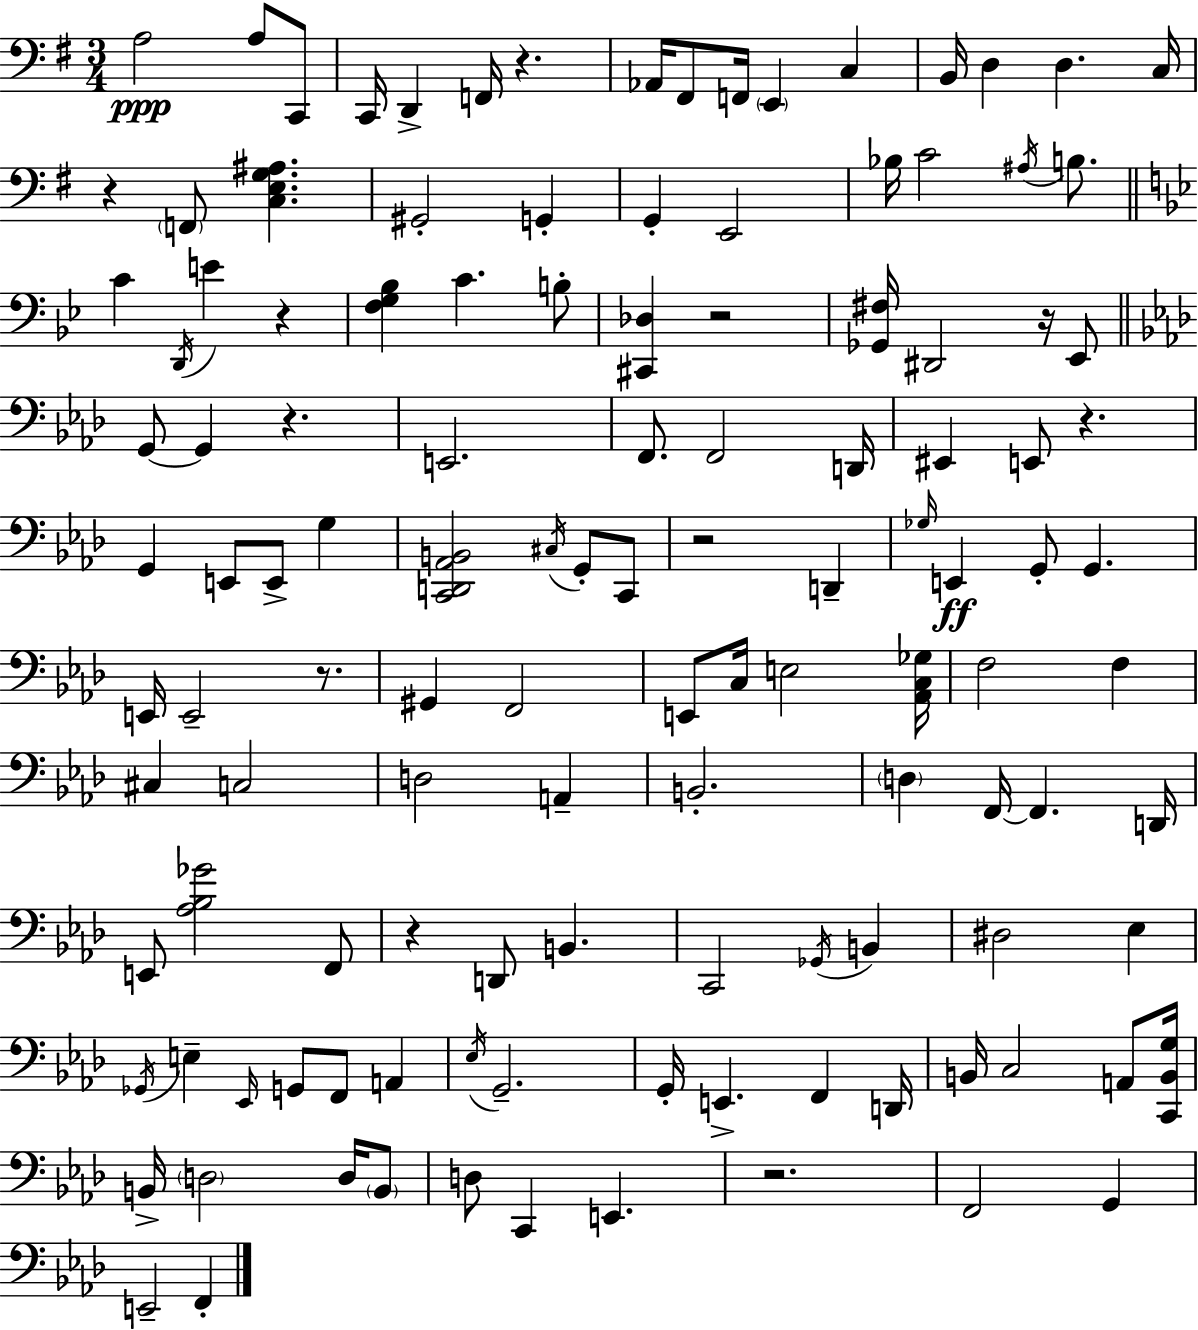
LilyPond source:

{
  \clef bass
  \numericTimeSignature
  \time 3/4
  \key e \minor
  a2\ppp a8 c,8 | c,16 d,4-> f,16 r4. | aes,16 fis,8 f,16 \parenthesize e,4 c4 | b,16 d4 d4. c16 | \break r4 \parenthesize f,8 <c e g ais>4. | gis,2-. g,4-. | g,4-. e,2 | bes16 c'2 \acciaccatura { ais16 } b8. | \break \bar "||" \break \key g \minor c'4 \acciaccatura { d,16 } e'4 r4 | <f g bes>4 c'4. b8-. | <cis, des>4 r2 | <ges, fis>16 dis,2 r16 ees,8 | \break \bar "||" \break \key aes \major g,8~ g,4 r4. | e,2. | f,8. f,2 d,16 | eis,4 e,8 r4. | \break g,4 e,8 e,8-> g4 | <c, d, aes, b,>2 \acciaccatura { cis16 } g,8-. c,8 | r2 d,4-- | \grace { ges16 } e,4\ff g,8-. g,4. | \break e,16 e,2-- r8. | gis,4 f,2 | e,8 c16 e2 <aes, c ges>16 | f2 f4 | \break cis4 c2 | d2 a,4-- | b,2.-. | \parenthesize d4 f,16~ f,4. d,16 | \break e,8 <aes bes ges'>2 f,8 | r4 d,8 b,4. | c,2 \acciaccatura { ges,16 } b,4 | dis2 ees4 | \break \acciaccatura { ges,16 } e4-- \grace { ees,16 } g,8 f,8 a,4 | \acciaccatura { ees16 } g,2.-- | g,16-. e,4.-> f,4 d,16 | b,16 c2 a,8 <c, b, g>16 | \break b,16-> \parenthesize d2 d16 \parenthesize b,8 | d8 c,4 e,4. | r2. | f,2 g,4 | \break e,2-- f,4-. | \bar "|."
}